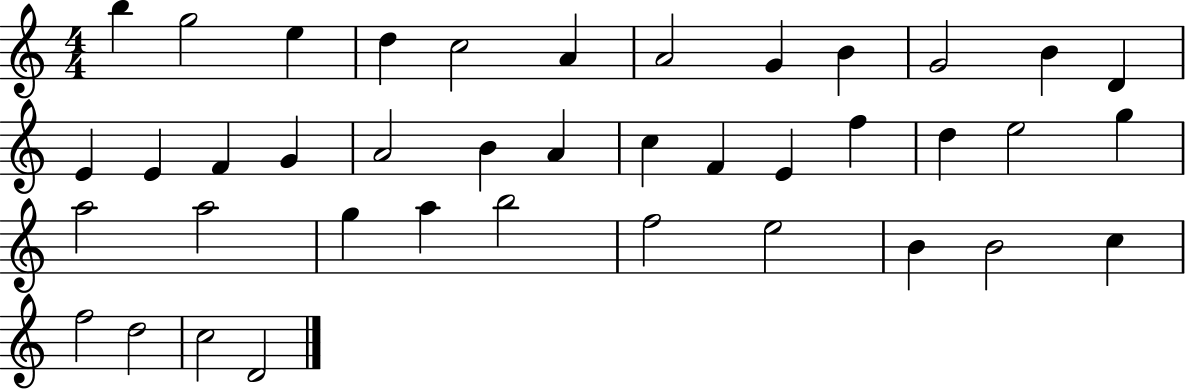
{
  \clef treble
  \numericTimeSignature
  \time 4/4
  \key c \major
  b''4 g''2 e''4 | d''4 c''2 a'4 | a'2 g'4 b'4 | g'2 b'4 d'4 | \break e'4 e'4 f'4 g'4 | a'2 b'4 a'4 | c''4 f'4 e'4 f''4 | d''4 e''2 g''4 | \break a''2 a''2 | g''4 a''4 b''2 | f''2 e''2 | b'4 b'2 c''4 | \break f''2 d''2 | c''2 d'2 | \bar "|."
}